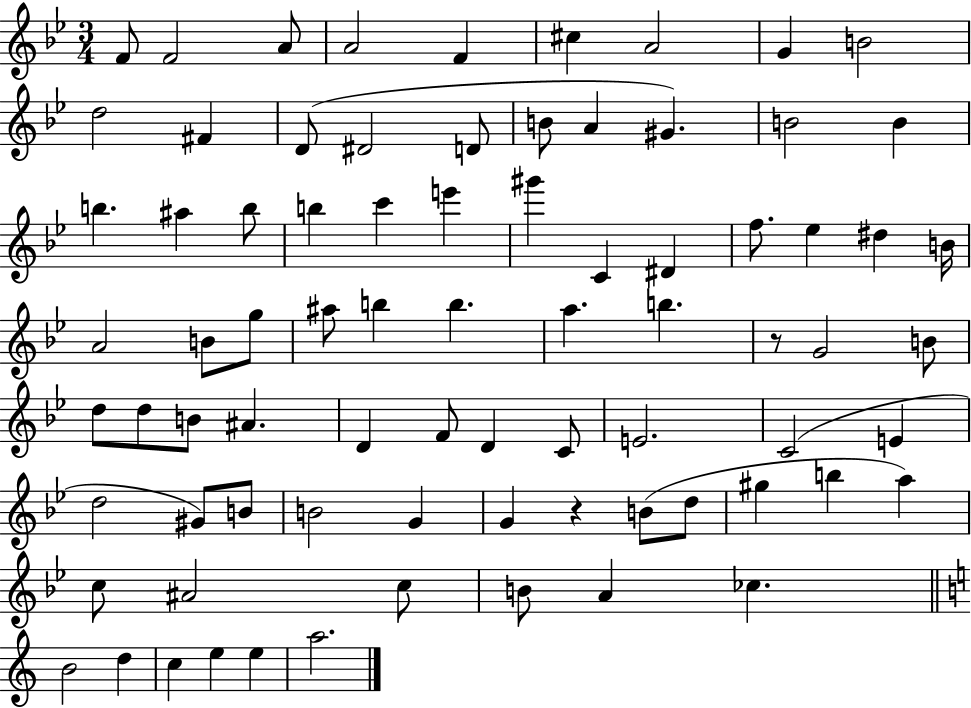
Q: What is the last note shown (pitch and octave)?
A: A5